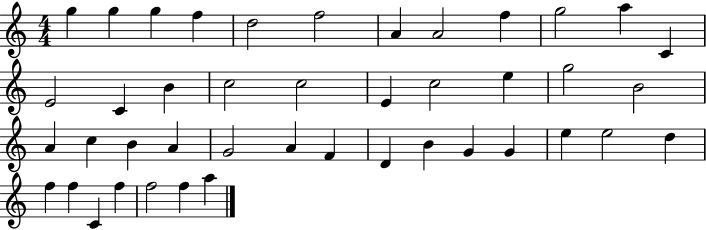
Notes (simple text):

G5/q G5/q G5/q F5/q D5/h F5/h A4/q A4/h F5/q G5/h A5/q C4/q E4/h C4/q B4/q C5/h C5/h E4/q C5/h E5/q G5/h B4/h A4/q C5/q B4/q A4/q G4/h A4/q F4/q D4/q B4/q G4/q G4/q E5/q E5/h D5/q F5/q F5/q C4/q F5/q F5/h F5/q A5/q